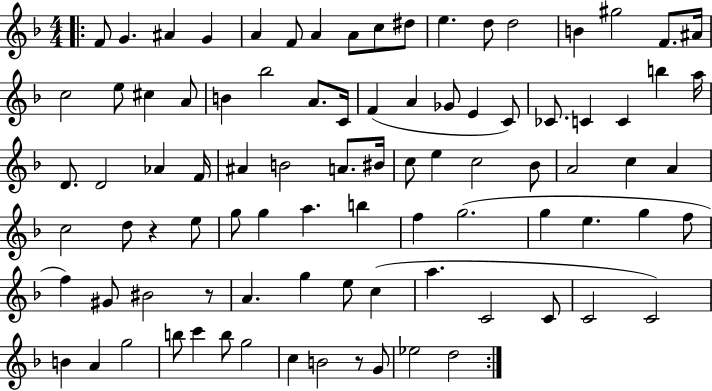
X:1
T:
M:4/4
L:1/8
K:F
|: F G3 ^A2 G2 | A2 F A2 A c ^d | e3 d d4 | =B2 ^g4 F3/2 ^A/2 |
c4 e ^c2 A | =B2 _b4 A3/2 C/2 | (F2 A2 _G E2 C) | _C3/2 =C2 =C2 =b2 a/2 |
D3/2 D4 _A2 F/2 | ^A2 =B4 =A3/2 ^B/2 | c e2 c4 B | A4 c2 A2 |
c4 d z2 e | g g2 a3 =b2 | f2 (g6 | g2 e3 g2 f |
f2) ^G ^B4 z | A3 g2 e (c2 | a3 C4 C | C4 C4) |
=B2 A2 g4 | =b c'2 =b g4 | c2 =B4 z G | _e4 d4 :|